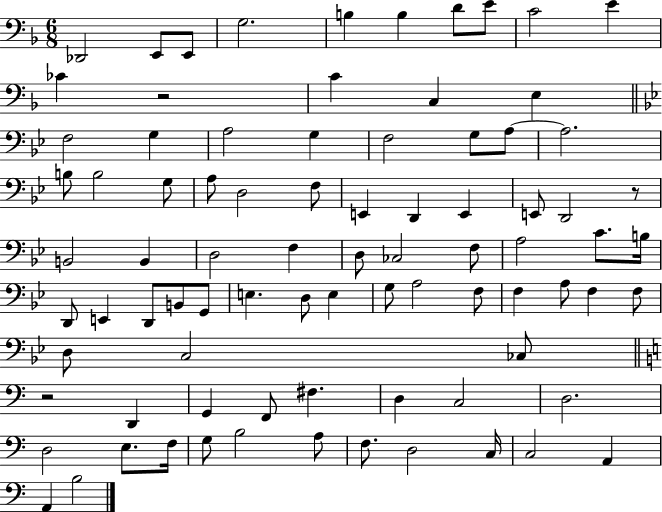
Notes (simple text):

Db2/h E2/e E2/e G3/h. B3/q B3/q D4/e E4/e C4/h E4/q Cb4/q R/h C4/q C3/q E3/q F3/h G3/q A3/h G3/q F3/h G3/e A3/e A3/h. B3/e B3/h G3/e A3/e D3/h F3/e E2/q D2/q E2/q E2/e D2/h R/e B2/h B2/q D3/h F3/q D3/e Cb3/h F3/e A3/h C4/e. B3/s D2/e E2/q D2/e B2/e G2/e E3/q. D3/e E3/q G3/e A3/h F3/e F3/q A3/e F3/q F3/e D3/e C3/h Cb3/e R/h D2/q G2/q F2/e F#3/q. D3/q C3/h D3/h. D3/h E3/e. F3/s G3/e B3/h A3/e F3/e. D3/h C3/s C3/h A2/q A2/q B3/h